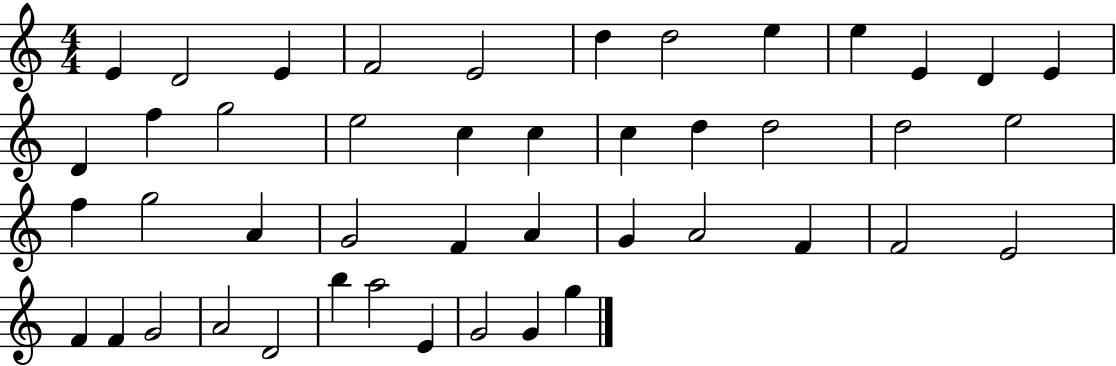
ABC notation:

X:1
T:
M:4/4
L:1/8
K:C
E2 D4 E2 | F4 E4 | d2 d4 e2 | e2 E2 D2 E2 |
D2 f2 g4 | e4 c2 c2 | c2 d2 d4 | d4 e4 |
f2 g4 A2 | G4 F2 A2 | G2 A4 F2 | F4 E4 |
F2 F2 G4 | A4 D4 | b2 a4 E2 | G4 G2 g2 |]